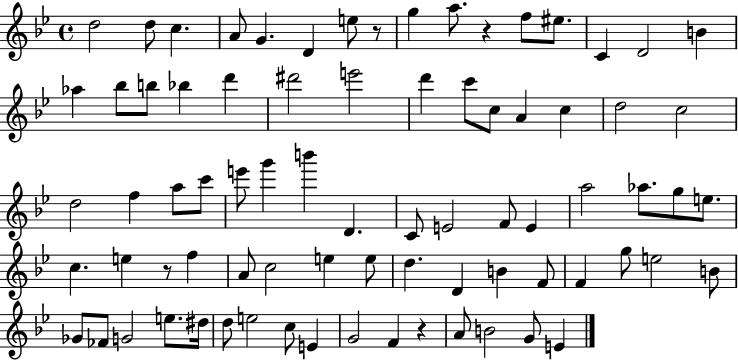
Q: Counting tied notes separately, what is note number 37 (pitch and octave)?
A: C4